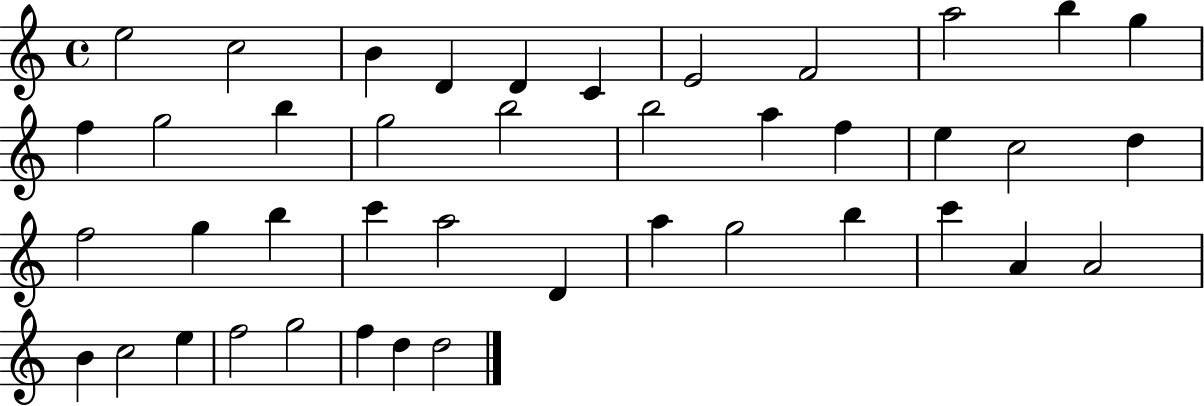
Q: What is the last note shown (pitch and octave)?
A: D5